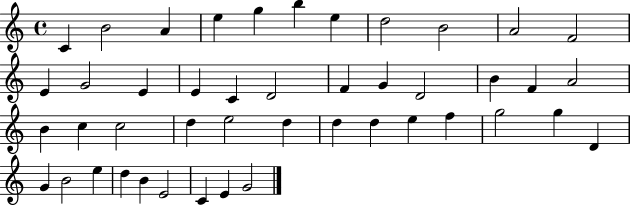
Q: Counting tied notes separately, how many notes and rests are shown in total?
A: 45